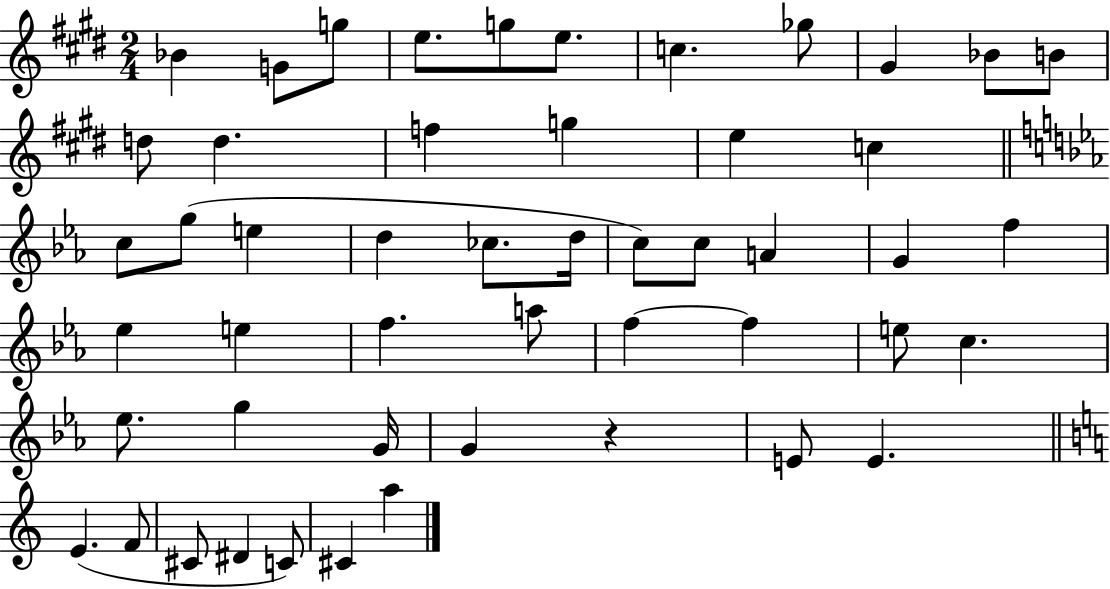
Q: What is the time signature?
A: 2/4